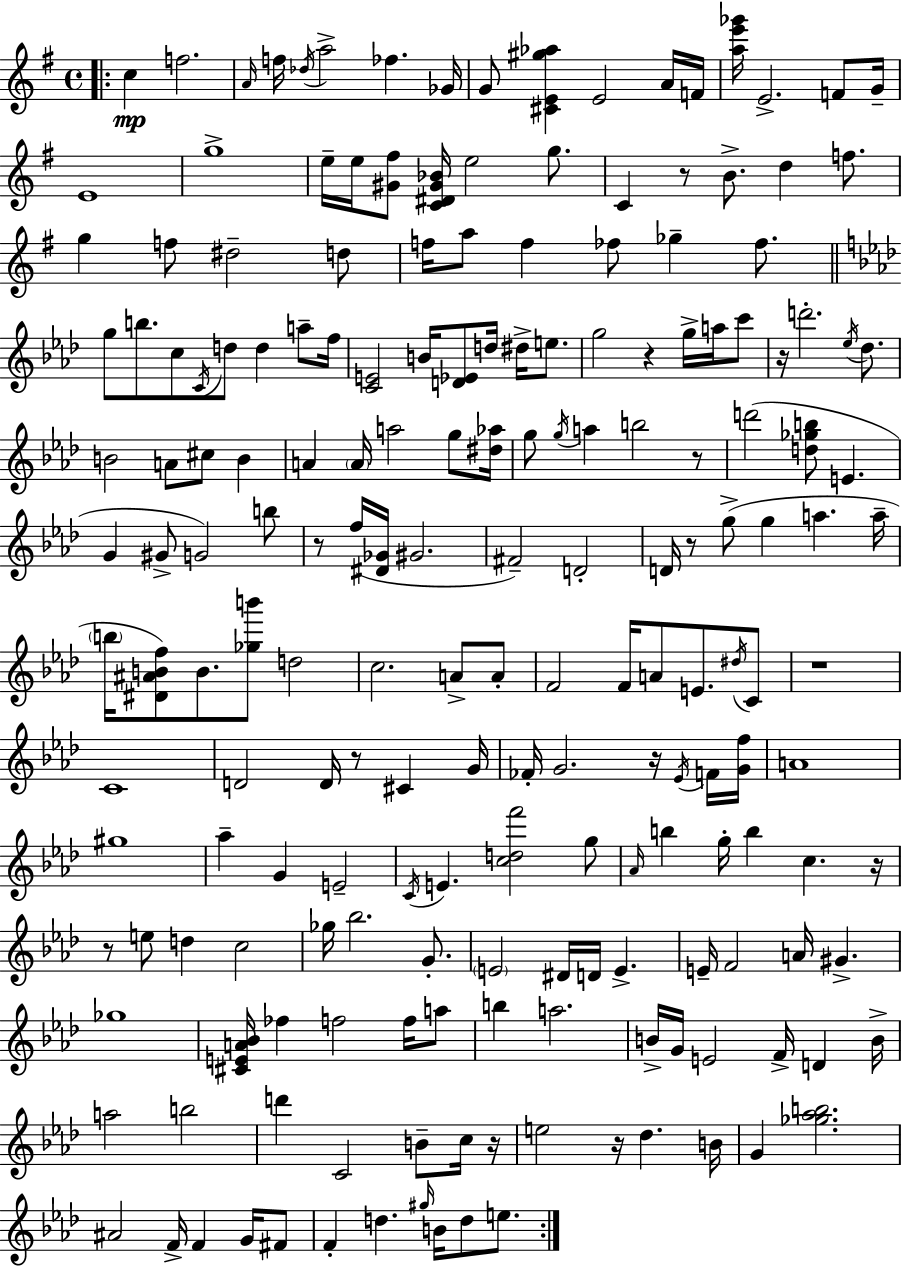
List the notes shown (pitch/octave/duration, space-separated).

C5/q F5/h. {A4/s} F5/s {Db5/s} A5/h Fb5/q. Gb4/s G4/e [C#4,E4,G#5,Ab5]/q E4/h A4/s F4/s [A5,E6,Gb6]/s E4/h. F4/e G4/s E4/w G5/w E5/s E5/s [G#4,F#5]/e [C4,D#4,G#4,Bb4]/s E5/h G5/e. C4/q R/e B4/e. D5/q F5/e. G5/q F5/e D#5/h D5/e F5/s A5/e F5/q Fb5/e Gb5/q Fb5/e. G5/e B5/e. C5/e {C4/s} D5/e D5/q A5/e F5/s [C4,E4]/h B4/s [D4,Eb4]/e D5/s D#5/s E5/e. G5/h R/q G5/s A5/s C6/e R/s D6/h. {Eb5/s} Db5/e. B4/h A4/e C#5/e B4/q A4/q A4/s A5/h G5/e [D#5,Ab5]/s G5/e {G5/s} A5/q B5/h R/e D6/h [D5,Gb5,B5]/e E4/q. G4/q G#4/e G4/h B5/e R/e F5/s [D#4,Gb4]/s G#4/h. F#4/h D4/h D4/s R/e G5/e G5/q A5/q. A5/s B5/s [D#4,A#4,B4,F5]/e B4/e. [Gb5,B6]/e D5/h C5/h. A4/e A4/e F4/h F4/s A4/e E4/e. {D#5/s} C4/e R/w C4/w D4/h D4/s R/e C#4/q G4/s Fb4/s G4/h. R/s {Eb4/s} F4/s [G4,F5]/s A4/w G#5/w Ab5/q G4/q E4/h {C4/s} E4/q. [C5,D5,F6]/h G5/e {Ab4/s} B5/q G5/s B5/q C5/q. R/s R/e E5/e D5/q C5/h Gb5/s Bb5/h. G4/e. E4/h D#4/s D4/s E4/q. E4/s F4/h A4/s G#4/q. Gb5/w [C#4,E4,A4,Bb4]/s Fb5/q F5/h F5/s A5/e B5/q A5/h. B4/s G4/s E4/h F4/s D4/q B4/s A5/h B5/h D6/q C4/h B4/e C5/s R/s E5/h R/s Db5/q. B4/s G4/q [Gb5,Ab5,B5]/h. A#4/h F4/s F4/q G4/s F#4/e F4/q D5/q. {G#5/s} B4/s D5/e E5/e.